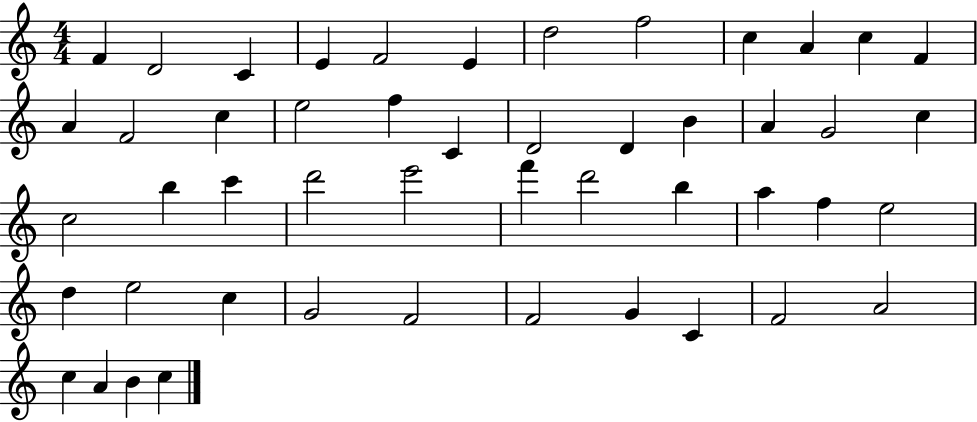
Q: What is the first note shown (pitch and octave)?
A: F4